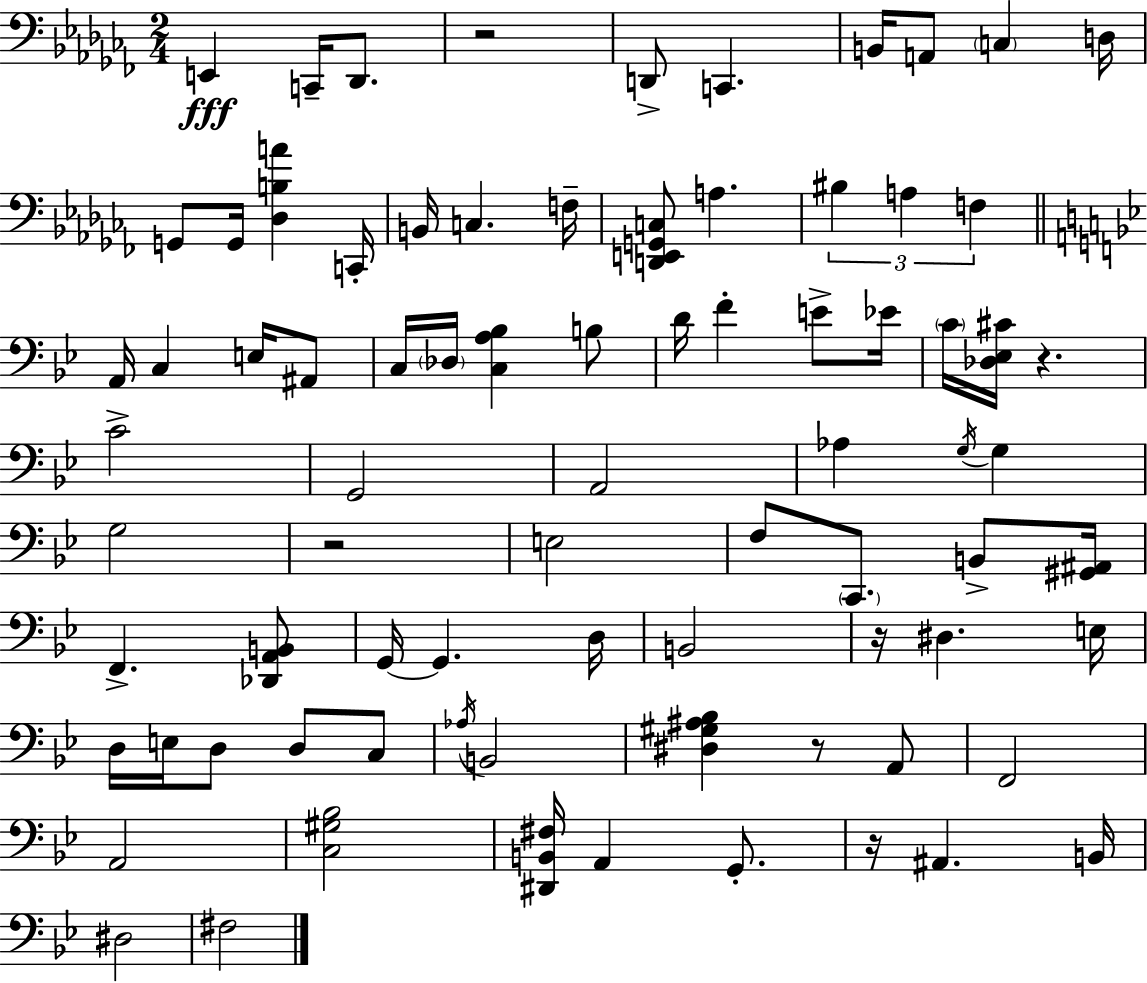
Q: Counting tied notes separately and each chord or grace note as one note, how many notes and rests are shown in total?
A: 80